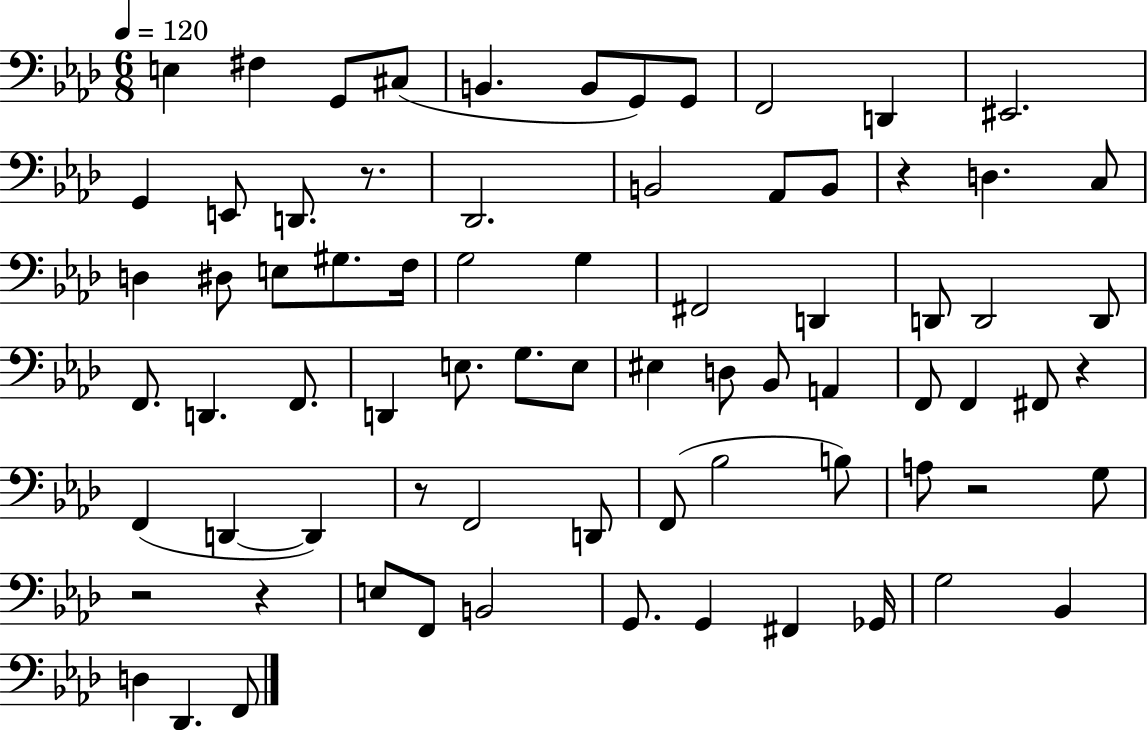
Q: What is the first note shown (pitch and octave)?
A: E3